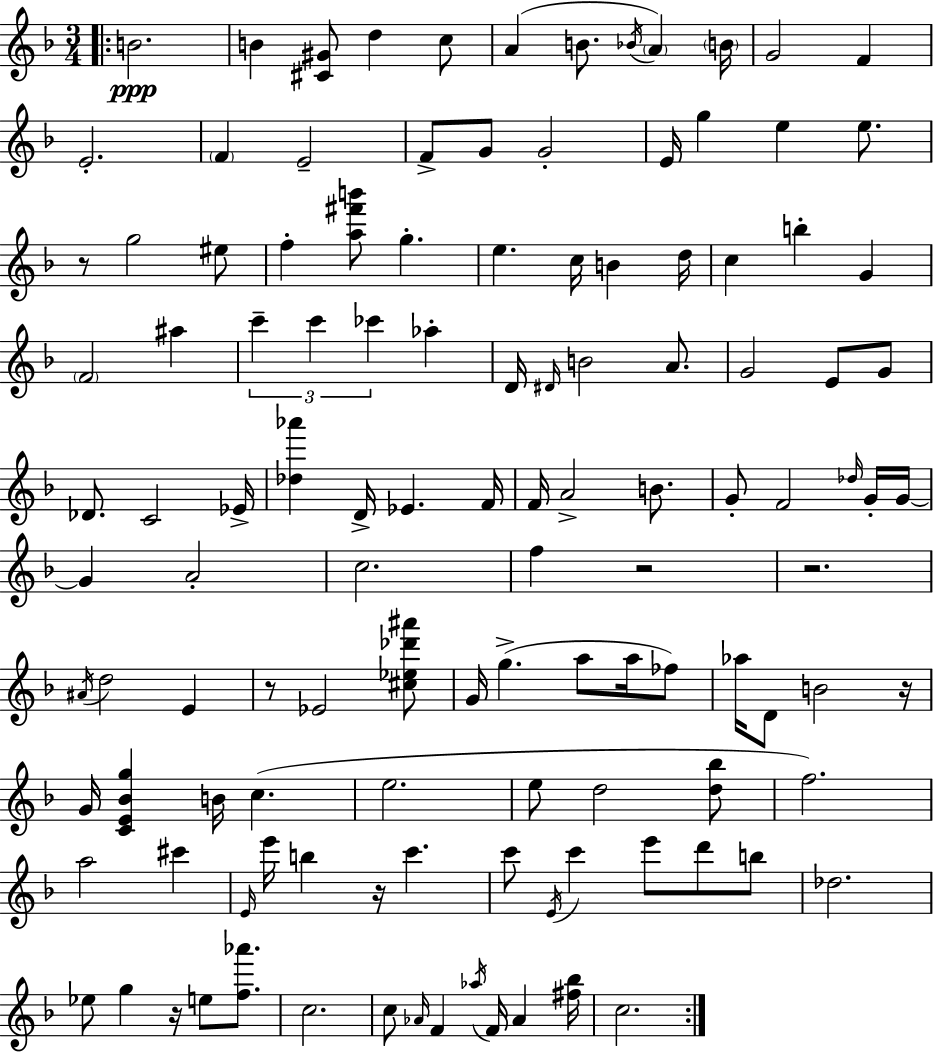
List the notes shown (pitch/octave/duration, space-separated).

B4/h. B4/q [C#4,G#4]/e D5/q C5/e A4/q B4/e. {Bb4/s} A4/q B4/s G4/h F4/q E4/h. F4/q E4/h F4/e G4/e G4/h E4/s G5/q E5/q E5/e. R/e G5/h E#5/e F5/q [A5,F#6,B6]/e G5/q. E5/q. C5/s B4/q D5/s C5/q B5/q G4/q F4/h A#5/q 3(C6/q C6/q Cb6/q) Ab5/q D4/s {D#4/s} B4/h A4/e. G4/h E4/e G4/e Db4/e. C4/h Eb4/s [Db5,Ab6]/q D4/s Eb4/q. F4/s F4/s A4/h B4/e. G4/e F4/h {Db5/s} G4/s G4/s G4/q A4/h C5/h. F5/q R/h R/h. {A#4/s} D5/h E4/q R/e Eb4/h [C#5,Eb5,Db6,A#6]/e G4/s G5/q. A5/e A5/s Fb5/e Ab5/s D4/e B4/h R/s G4/s [C4,E4,Bb4,G5]/q B4/s C5/q. E5/h. E5/e D5/h [D5,Bb5]/e F5/h. A5/h C#6/q {E4/s} E6/s B5/q R/s C6/q. C6/e {E4/s} C6/q E6/e D6/e B5/e Db5/h. Eb5/e G5/q R/s E5/e [F5,Ab6]/e. C5/h. C5/e {Ab4/s} F4/q {Ab5/s} F4/s Ab4/q [F#5,Bb5]/s C5/h.